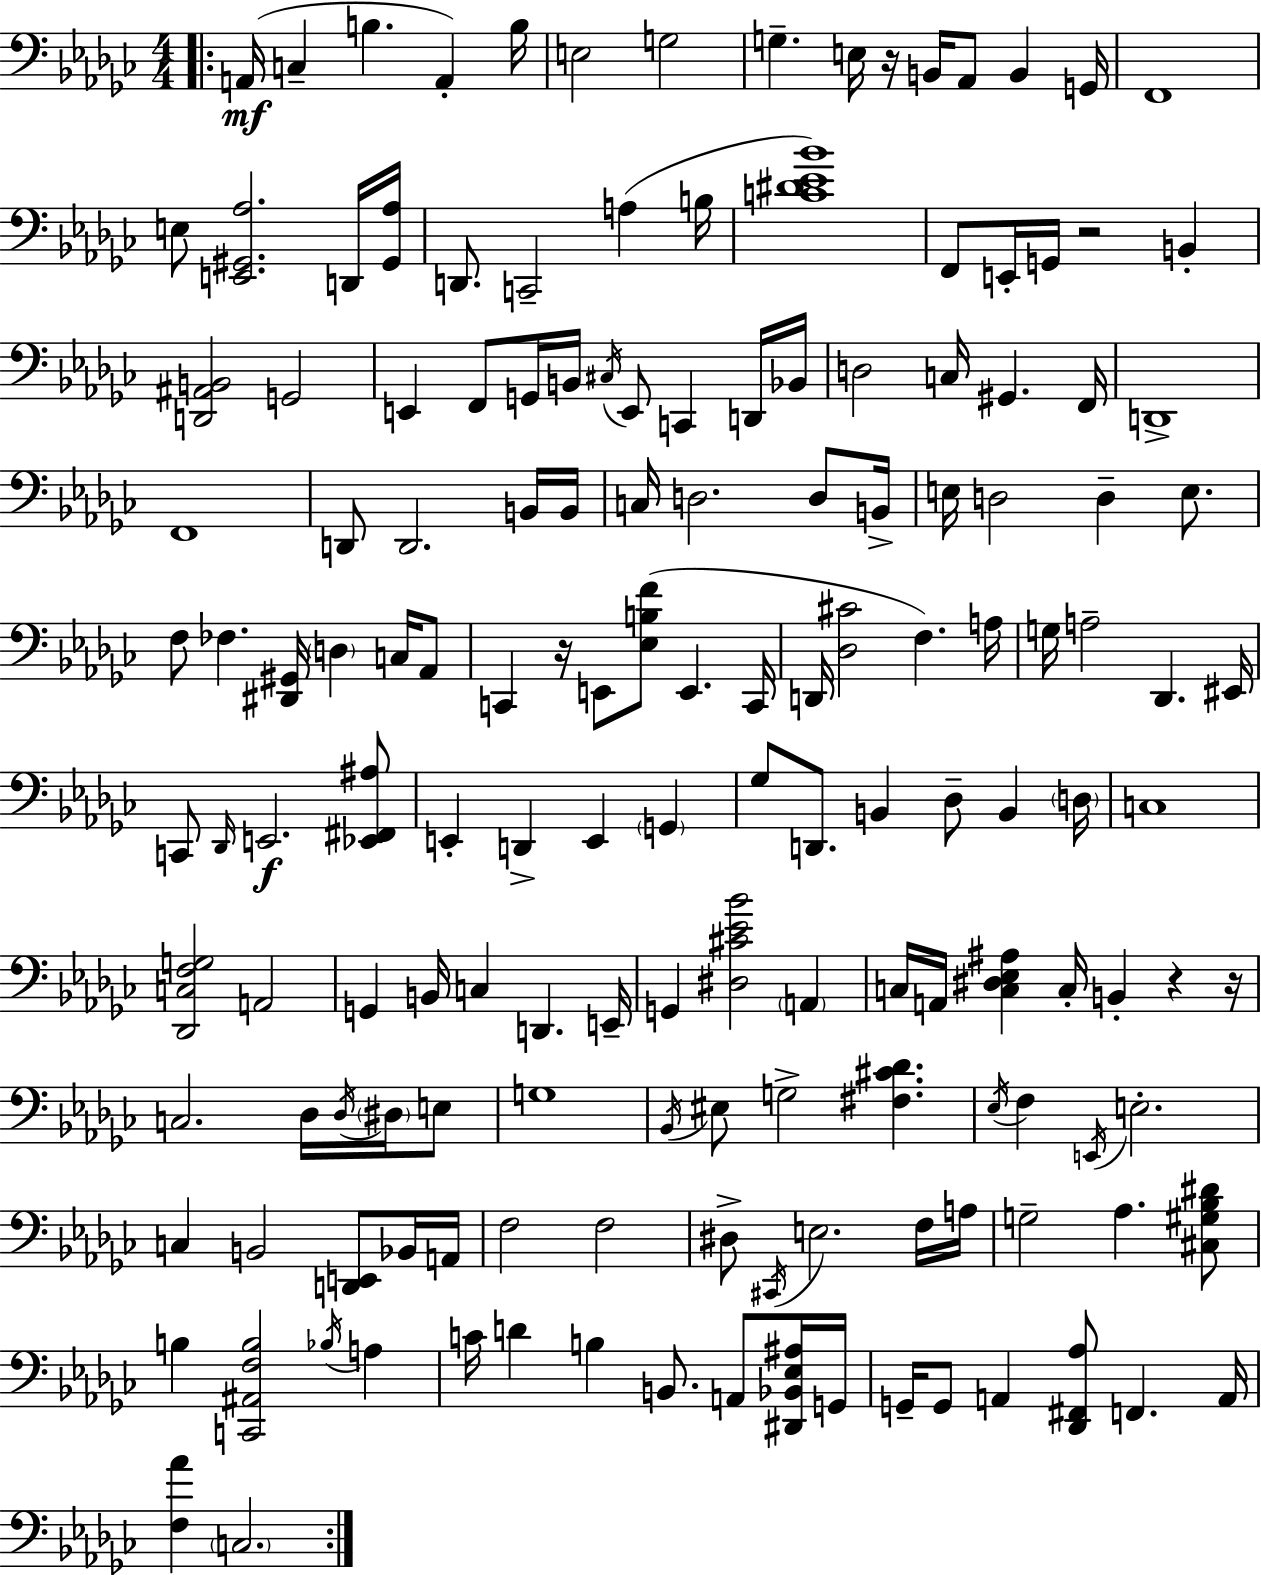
A2/s C3/q B3/q. A2/q B3/s E3/h G3/h G3/q. E3/s R/s B2/s Ab2/e B2/q G2/s F2/w E3/e [E2,G#2,Ab3]/h. D2/s [G#2,Ab3]/s D2/e. C2/h A3/q B3/s [C4,D#4,Eb4,Bb4]/w F2/e E2/s G2/s R/h B2/q [D2,A#2,B2]/h G2/h E2/q F2/e G2/s B2/s {C#3/s} E2/e C2/q D2/s Bb2/s D3/h C3/s G#2/q. F2/s D2/w F2/w D2/e D2/h. B2/s B2/s C3/s D3/h. D3/e B2/s E3/s D3/h D3/q E3/e. F3/e Fb3/q. [D#2,G#2]/s D3/q C3/s Ab2/e C2/q R/s E2/e [Eb3,B3,F4]/e E2/q. C2/s D2/s [Db3,C#4]/h F3/q. A3/s G3/s A3/h Db2/q. E#2/s C2/e {Db2/s} E2/h. [Eb2,F#2,A#3]/e E2/q D2/q E2/q G2/q Gb3/e D2/e. B2/q Db3/e B2/q D3/s C3/w [Db2,C3,F3,G3]/h A2/h G2/q B2/s C3/q D2/q. E2/s G2/q [D#3,C#4,Eb4,Bb4]/h A2/q C3/s A2/s [C3,D#3,Eb3,A#3]/q C3/s B2/q R/q R/s C3/h. Db3/s {Db3/s} D#3/s E3/e G3/w {Bb2/s} E#3/e G3/h [F#3,C#4,Db4]/q. {Eb3/s} F3/q {E2/s} E3/h. C3/q B2/h [D2,E2]/e Bb2/s A2/s F3/h F3/h D#3/e {C#2/s} E3/h. F3/s A3/s G3/h Ab3/q. [C#3,G#3,Bb3,D#4]/e B3/q [C2,A#2,F3,B3]/h {Bb3/s} A3/q C4/s D4/q B3/q B2/e. A2/e [D#2,Bb2,Eb3,A#3]/s G2/s G2/s G2/e A2/q [Db2,F#2,Ab3]/e F2/q. A2/s [F3,Ab4]/q C3/h.